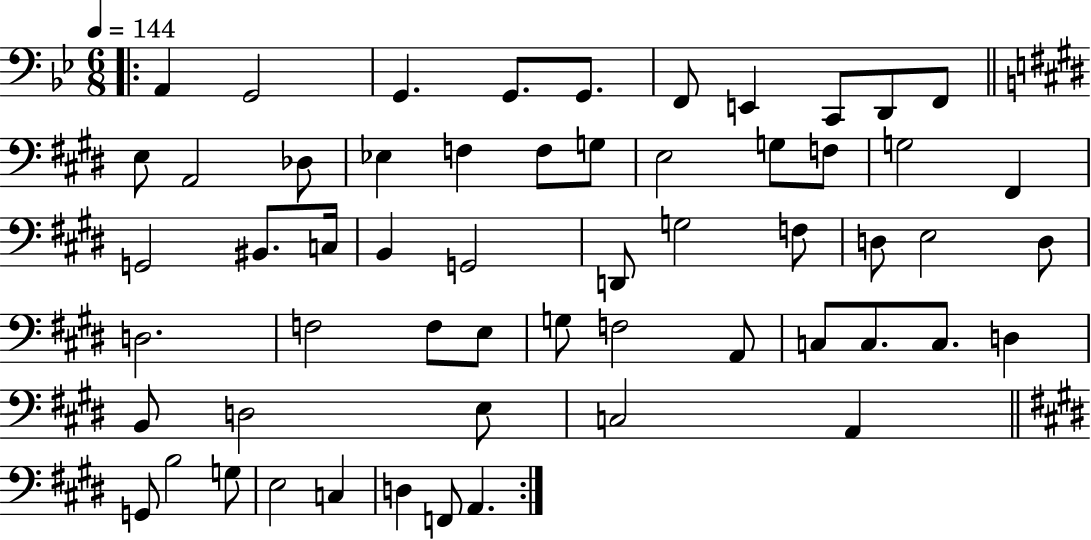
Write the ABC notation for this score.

X:1
T:
M:6/8
L:1/8
Q:1/4=144
K:Bb clef=bass
|: A,,2 G,,4 | G,,3 G,,3/2 G,,3/2 | F,, =E,,2 C,, D,, F,, ||
K:E clef=bass
E, A,,4 _D, | _E,2 =F,2 =F, =G, | E,4 =G, =F, | =G,4 F,,2 |
=G,,4 ^B,,3/2 =C,/2 | B,,2 =G,,4 | =D,, =G,4 =F, | =D, E,4 =D, |
=D,6 | =F,4 =F, E, | =G, =F,4 A,, | =C, =C,3/2 =C,3/2 =D,2 |
B,, =D,4 E, | =C,4 A,,2 ||
K:E clef=bass
=G,, B,4 =G, | E,4 =C,2 | =D,2 =F,, A,,3 :|